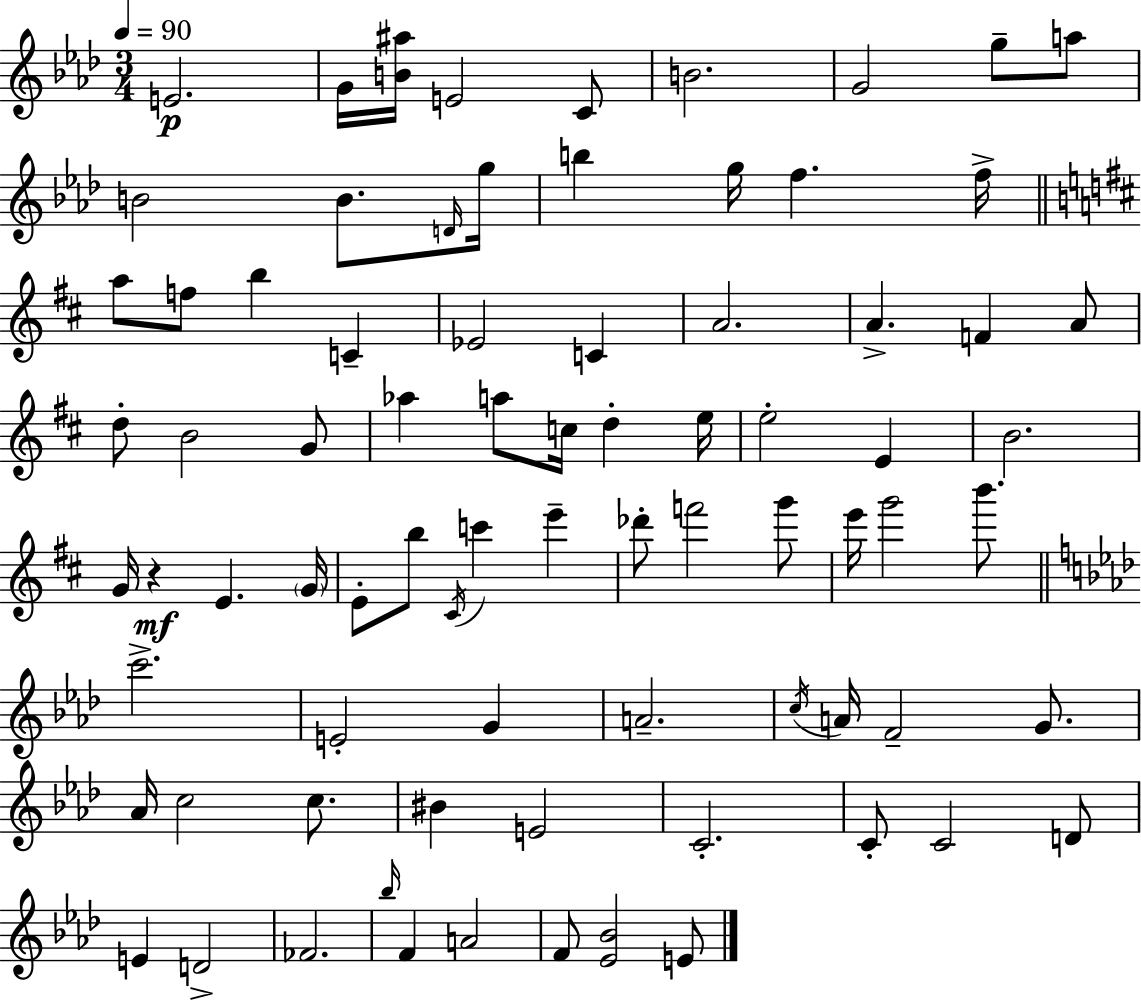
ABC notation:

X:1
T:
M:3/4
L:1/8
Q:1/4=90
K:Fm
!p!=E6 | G/2 [=B^a]/2 =E4 C | =B6 | G4 !tenuto!g =a |
=B4 =B3/2 {=D/2} g/2 | =b2 g/2 f3 !accent!f/2 ||
K:D
a =f b2 !tenuto!=C2 | _E4 =C2 | A6 | !accent!A3 =F2 A |
.d B4 G | _a2 =a =c/2 .d2 e/2 | .e4 E2 | B6 |
G/2 !mf!z2 E3 G/2 | .E b {/C/2} =c'2 !tenuto!e'2 | ._d' =f'4 g' | e'/2 g'4 b'3/2 ||
K:Ab
!accent!c'6 | .=E4 G2 | !tenuto!=A6 | {/c/2} =A/2 !tenuto!F4 G3/2 |
A/2 c4 c3/2 | ^B2 =E4 | .C6 | .C C4 =D |
=E2 !accent!=D4 | _F6 | {b/2} F2 =A4 | F [EB]4 =E |]